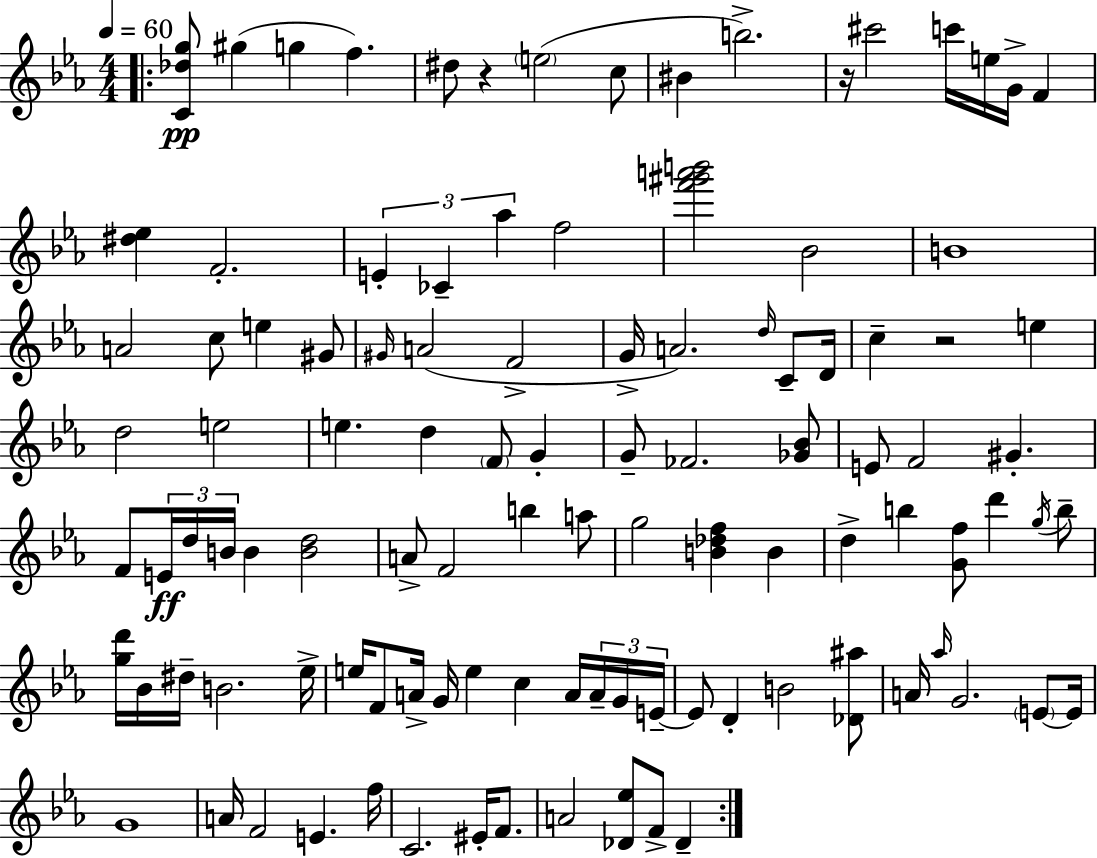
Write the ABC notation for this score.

X:1
T:
M:4/4
L:1/8
Q:1/4=60
K:Cm
|: !pp![C_dg] (^g2 =g2 f3) | ^d z2 (=e4 c | ^B2 !accent!=b6) | z/2 ^c'4 =c'/2 =e/2 !accent!G/2 F2 |
[^de]2 .F6 | (3.=E2 !tenuto!_C2 a2 f4 | [f'^g'=a'=b']4 _B4 | =B8 |
=A4 c =e2 ^G | {^G/2} (=A4 !accent!F4 | !accent!G/2 =A6) {d/2} !tenuto!C D/2 | !tenuto!c2 z4 =e2 |
d4 =e4 | =e3 d2 F .G2 | !tenuto!G _F6 [_GB] | =E F4 .^G3 |
F (3!ff!=E/2 d/2 =B/2 =B2 [=Bd]4 | !accent!=A F4 =b2 =a | g4 [=B_df]2 =B2 | !accent!d2 =b2 [Gf] d'2 {/g/2} !tenuto!=b |
[gd']/2 B/2 !tenuto!^d/2 =B6 !accent!e/2 | =e/2 F !accent!=A/2 G/2 =e2 c2 =A/2 (3!tenuto!=A/2 G/2 !tenuto!=E/2- | =E .D2 =B4 [_D^a] | =A/2 {_a/2} G6 =E- =E/2 |
G8 | =A/2 F4 =E3 f/2 | C6 .^E/2 F3/2 | =A4 [_De] !accent!F !tenuto!_D2 :|